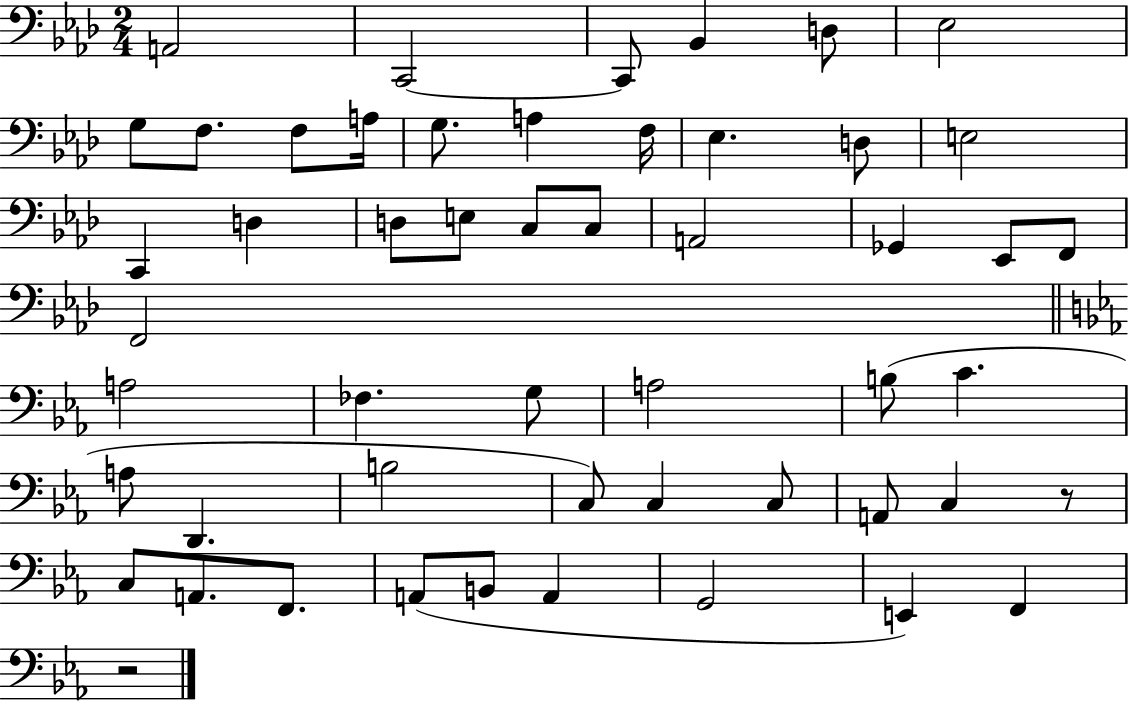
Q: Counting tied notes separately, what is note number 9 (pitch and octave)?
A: F3